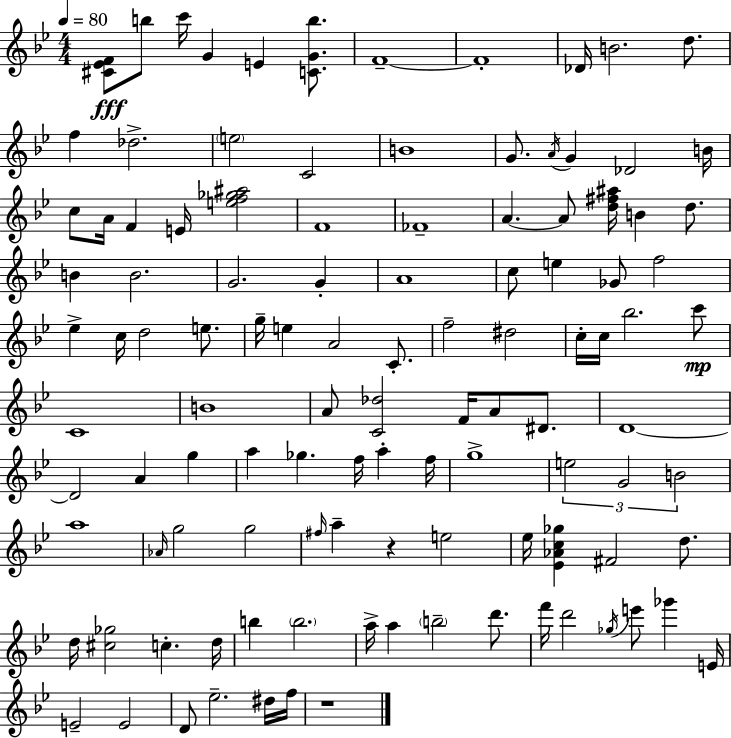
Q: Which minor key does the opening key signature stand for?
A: G minor